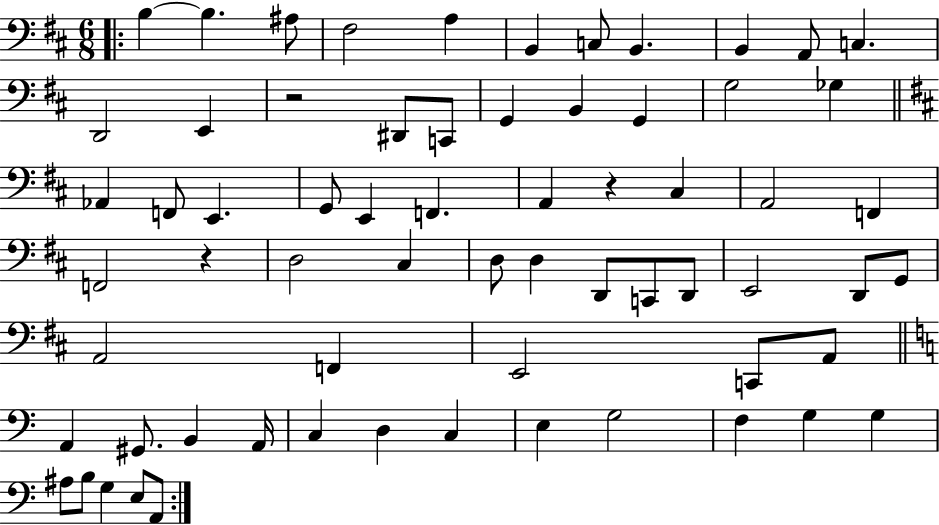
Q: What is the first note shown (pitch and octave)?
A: B3